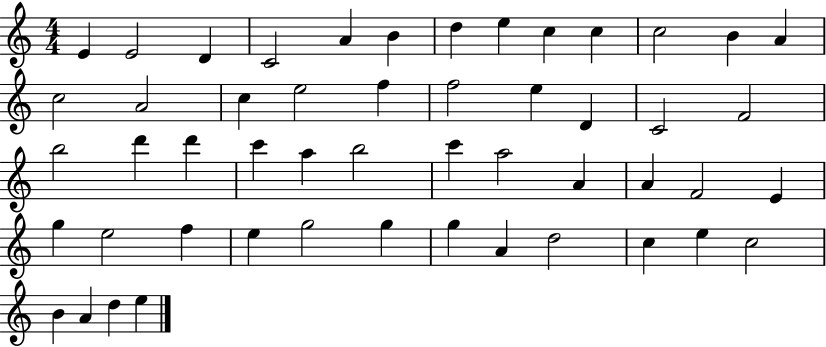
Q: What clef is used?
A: treble